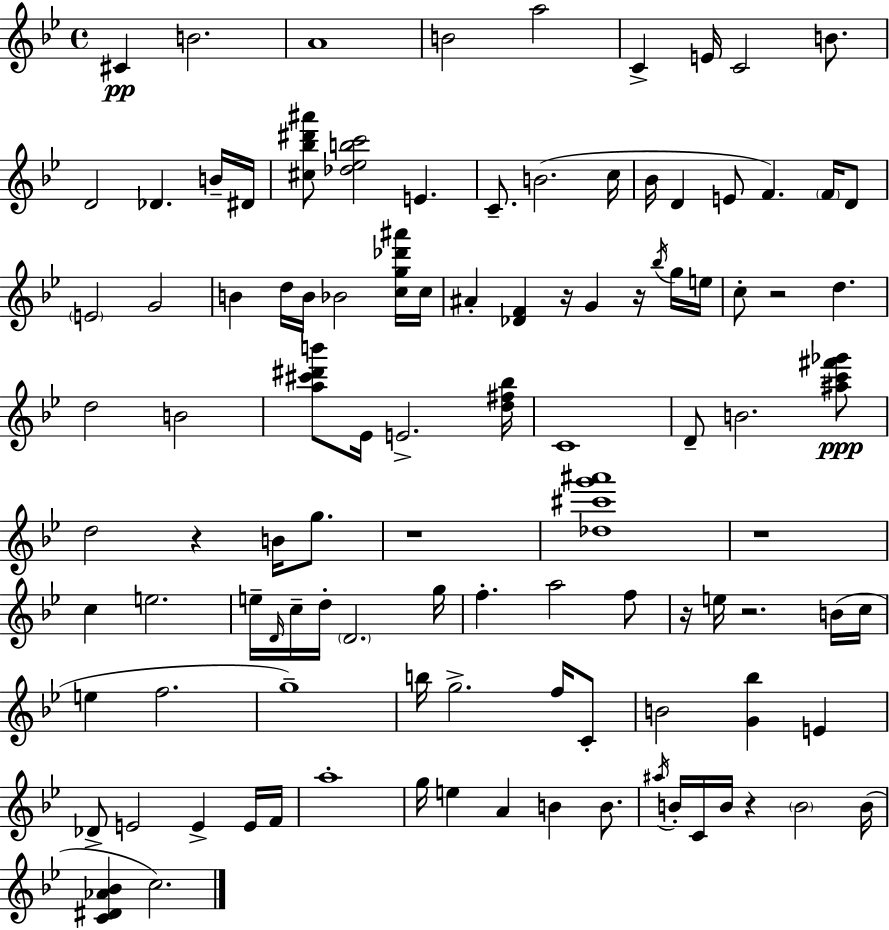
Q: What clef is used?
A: treble